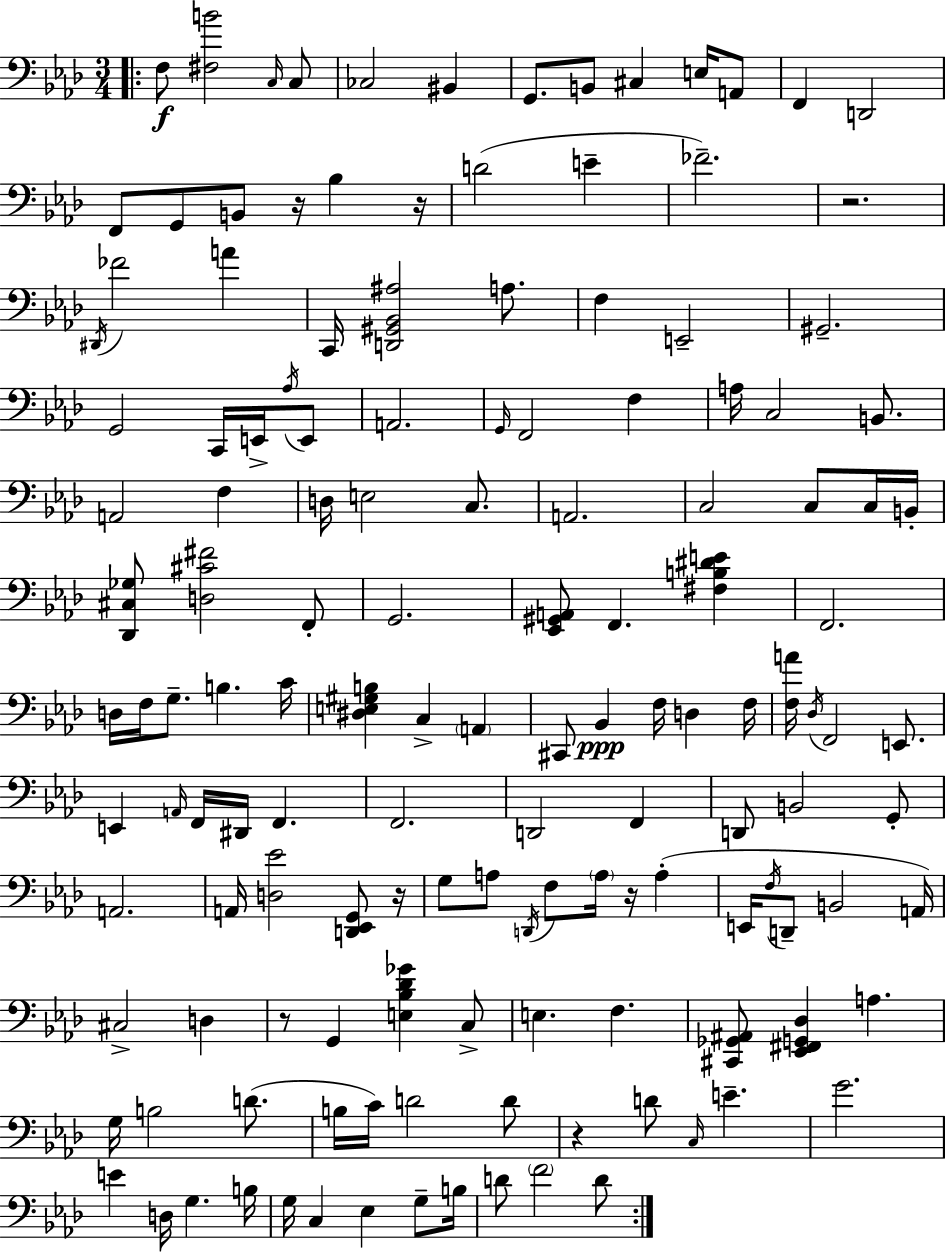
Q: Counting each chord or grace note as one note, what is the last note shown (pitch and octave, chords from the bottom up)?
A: D4